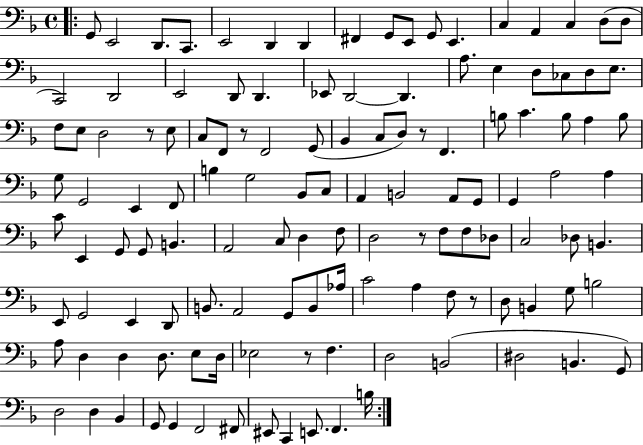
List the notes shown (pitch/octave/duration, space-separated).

G2/e E2/h D2/e. C2/e. E2/h D2/q D2/q F#2/q G2/e E2/e G2/e E2/q. C3/q A2/q C3/q D3/e D3/e C2/h D2/h E2/h D2/e D2/q. Eb2/e D2/h D2/q. A3/e. E3/q D3/e Cb3/e D3/e E3/e. F3/e E3/e D3/h R/e E3/e C3/e F2/e R/e F2/h G2/e Bb2/q C3/e D3/e R/e F2/q. B3/e C4/q. B3/e A3/q B3/e G3/e G2/h E2/q F2/e B3/q G3/h Bb2/e C3/e A2/q B2/h A2/e G2/e G2/q A3/h A3/q C4/e E2/q G2/e G2/e B2/q. A2/h C3/e D3/q F3/e D3/h R/e F3/e F3/e Db3/e C3/h Db3/e B2/q. E2/e G2/h E2/q D2/e B2/e. A2/h G2/e B2/e Ab3/s C4/h A3/q F3/e R/e D3/e B2/q G3/e B3/h A3/e D3/q D3/q D3/e. E3/e D3/s Eb3/h R/e F3/q. D3/h B2/h D#3/h B2/q. G2/e D3/h D3/q Bb2/q G2/e G2/q F2/h F#2/e E#2/e C2/q E2/e. F2/q. B3/s